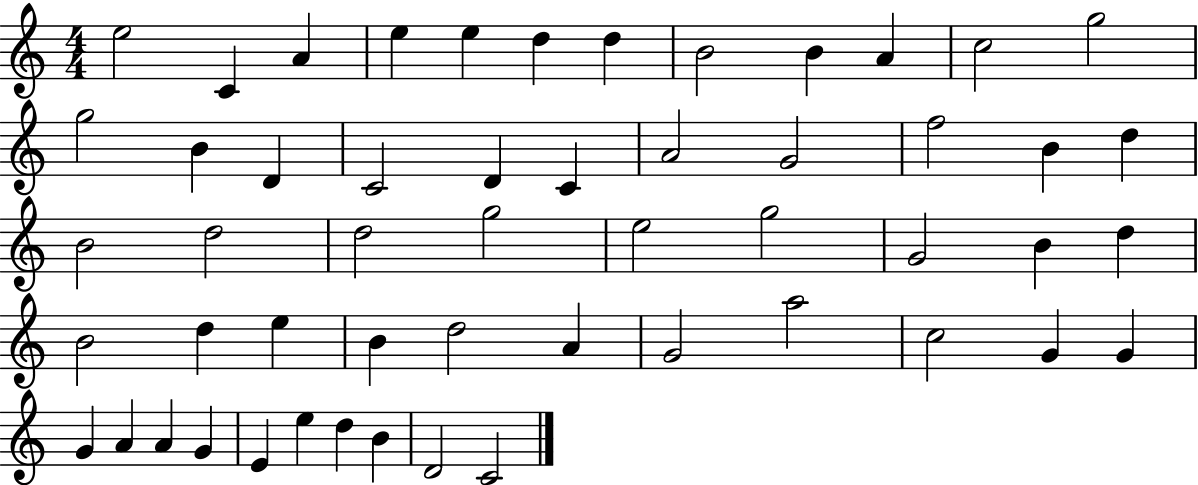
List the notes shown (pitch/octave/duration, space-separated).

E5/h C4/q A4/q E5/q E5/q D5/q D5/q B4/h B4/q A4/q C5/h G5/h G5/h B4/q D4/q C4/h D4/q C4/q A4/h G4/h F5/h B4/q D5/q B4/h D5/h D5/h G5/h E5/h G5/h G4/h B4/q D5/q B4/h D5/q E5/q B4/q D5/h A4/q G4/h A5/h C5/h G4/q G4/q G4/q A4/q A4/q G4/q E4/q E5/q D5/q B4/q D4/h C4/h